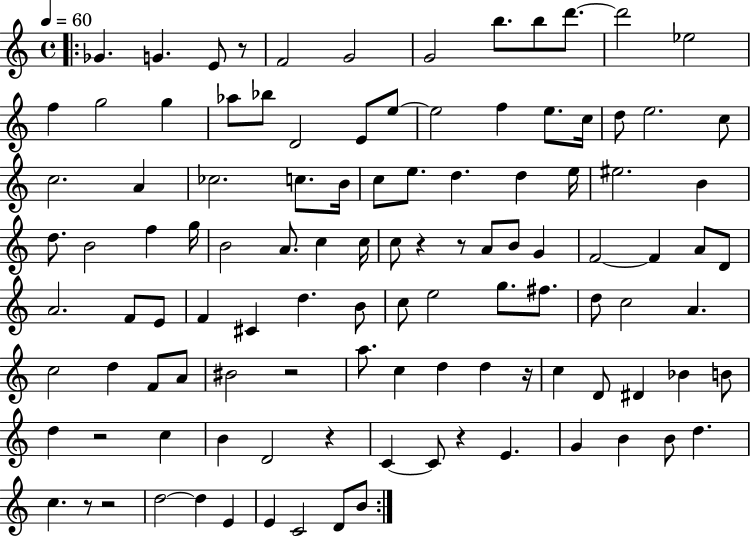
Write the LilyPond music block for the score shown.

{
  \clef treble
  \time 4/4
  \defaultTimeSignature
  \key c \major
  \tempo 4 = 60
  \repeat volta 2 { \bar ".|:" ges'4. g'4. e'8 r8 | f'2 g'2 | g'2 b''8. b''8 d'''8.~ | d'''2 ees''2 | \break f''4 g''2 g''4 | aes''8 bes''8 d'2 e'8 e''8~ | e''2 f''4 e''8. c''16 | d''8 e''2. c''8 | \break c''2. a'4 | ces''2. c''8. b'16 | c''8 e''8. d''4. d''4 e''16 | eis''2. b'4 | \break d''8. b'2 f''4 g''16 | b'2 a'8. c''4 c''16 | c''8 r4 r8 a'8 b'8 g'4 | f'2~ f'4 a'8 d'8 | \break a'2. f'8 e'8 | f'4 cis'4 d''4. b'8 | c''8 e''2 g''8. fis''8. | d''8 c''2 a'4. | \break c''2 d''4 f'8 a'8 | bis'2 r2 | a''8. c''4 d''4 d''4 r16 | c''4 d'8 dis'4 bes'4 b'8 | \break d''4 r2 c''4 | b'4 d'2 r4 | c'4~ c'8 r4 e'4. | g'4 b'4 b'8 d''4. | \break c''4. r8 r2 | d''2~ d''4 e'4 | e'4 c'2 d'8 b'8 | }
}